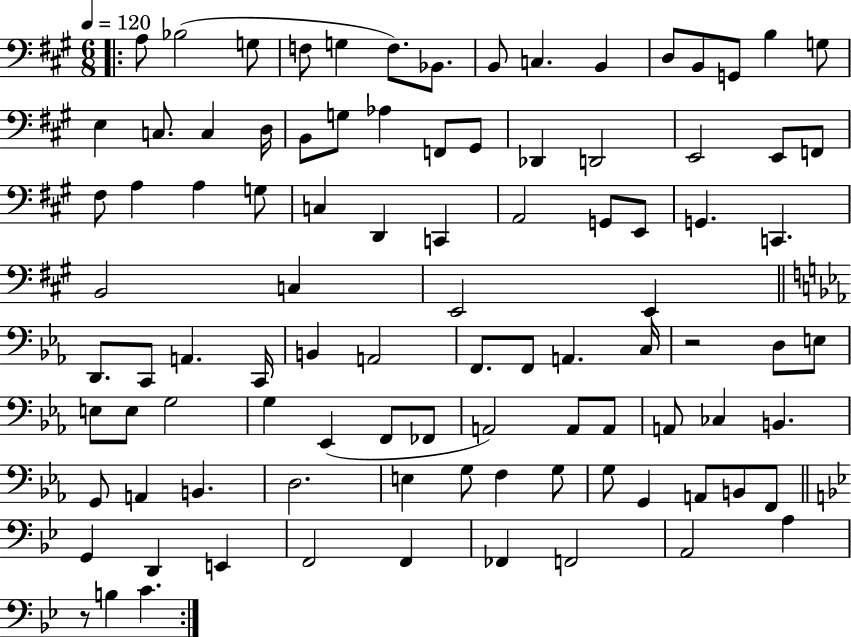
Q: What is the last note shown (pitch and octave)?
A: C4